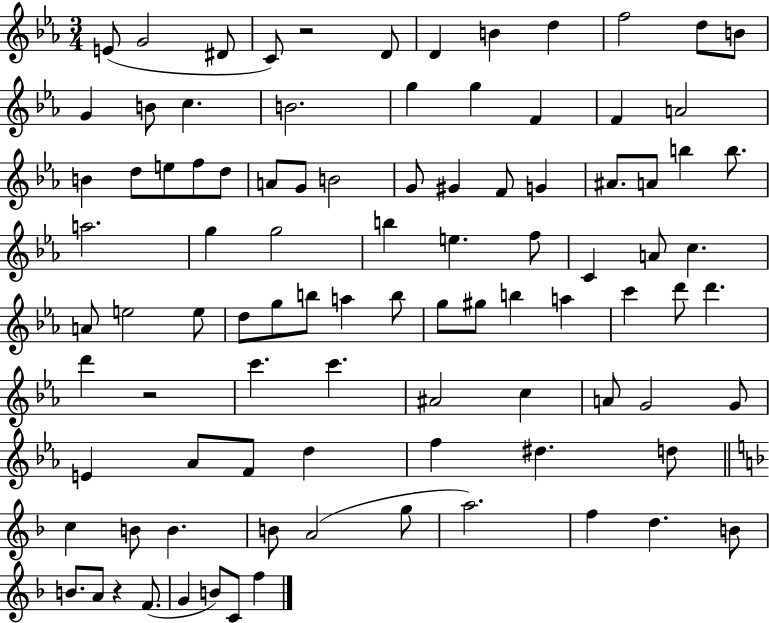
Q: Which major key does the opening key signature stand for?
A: Eb major